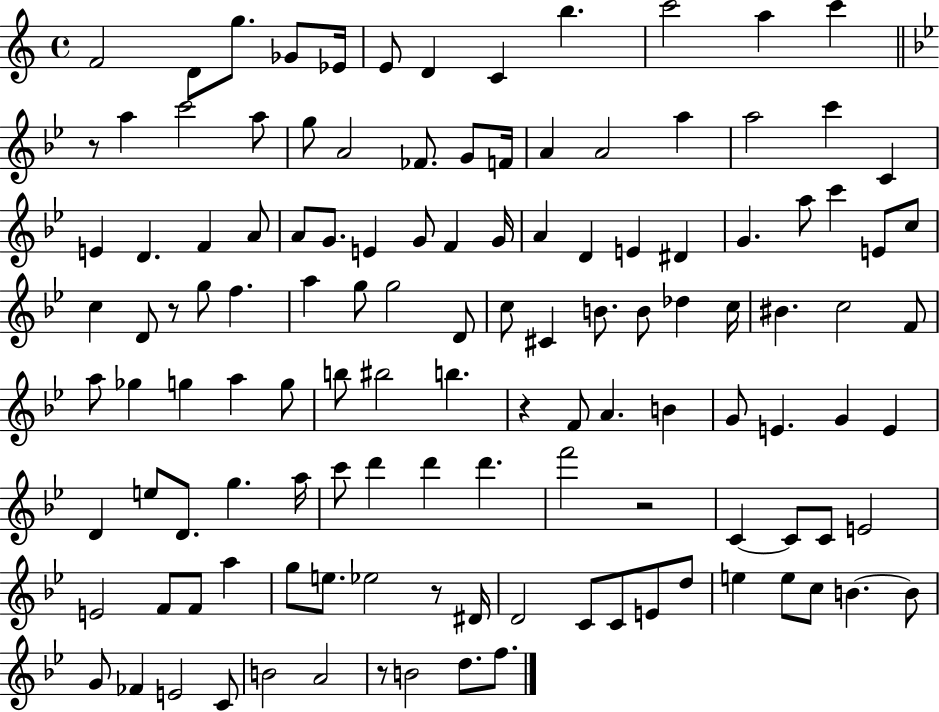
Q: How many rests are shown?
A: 6